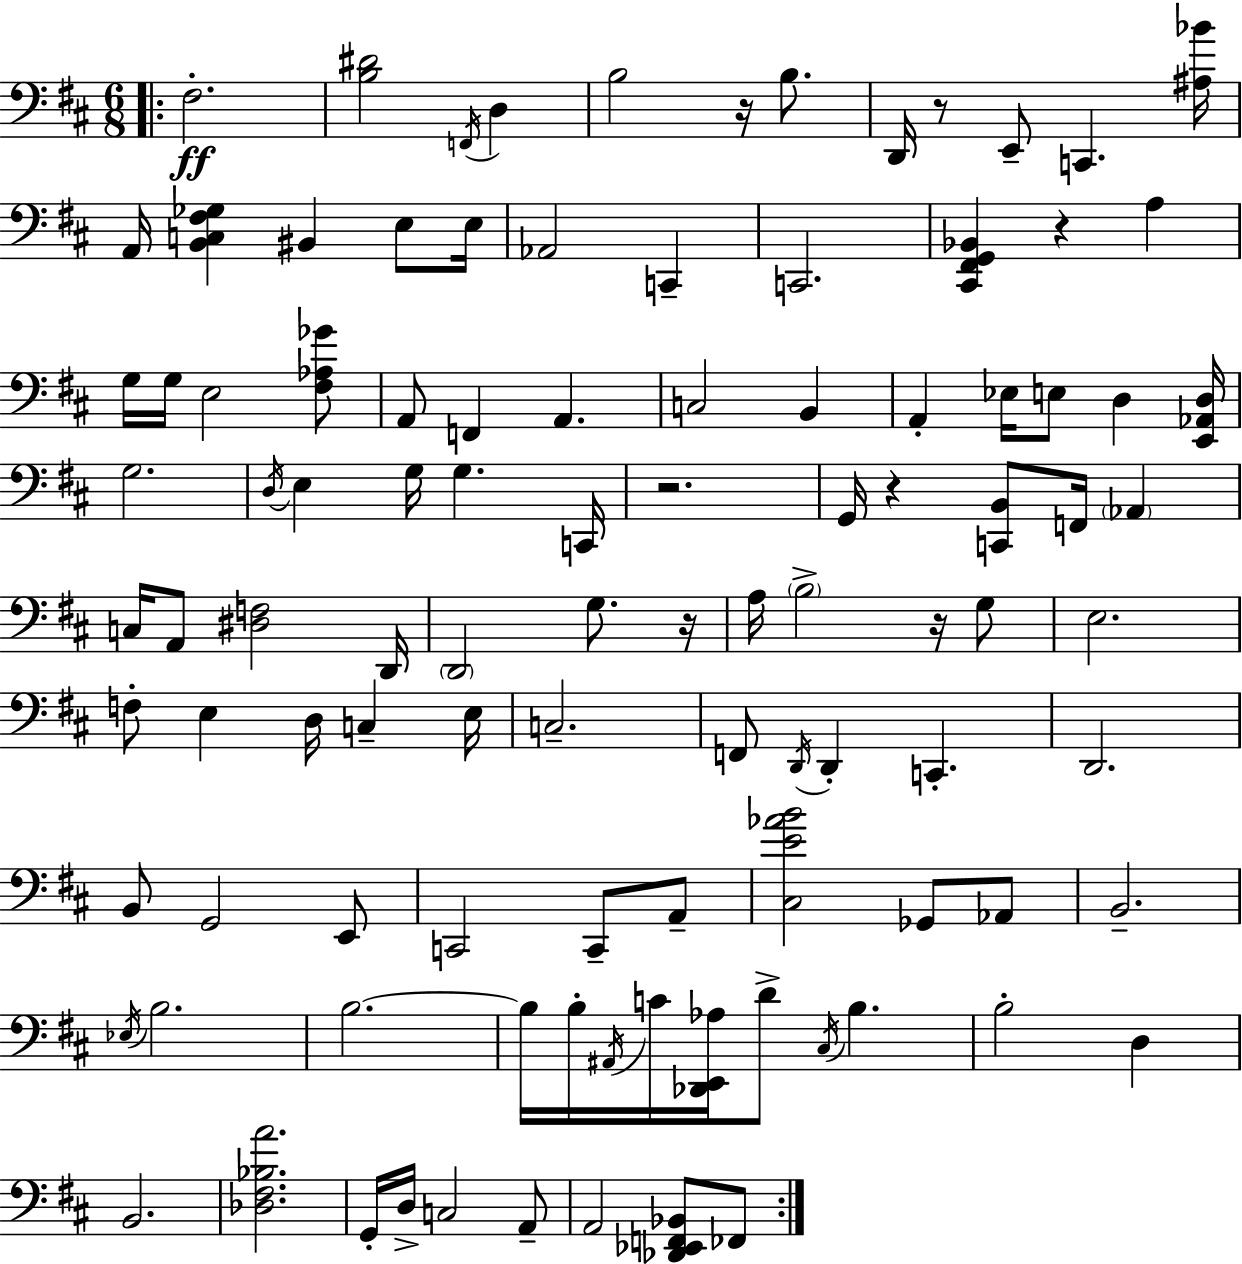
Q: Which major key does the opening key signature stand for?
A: D major